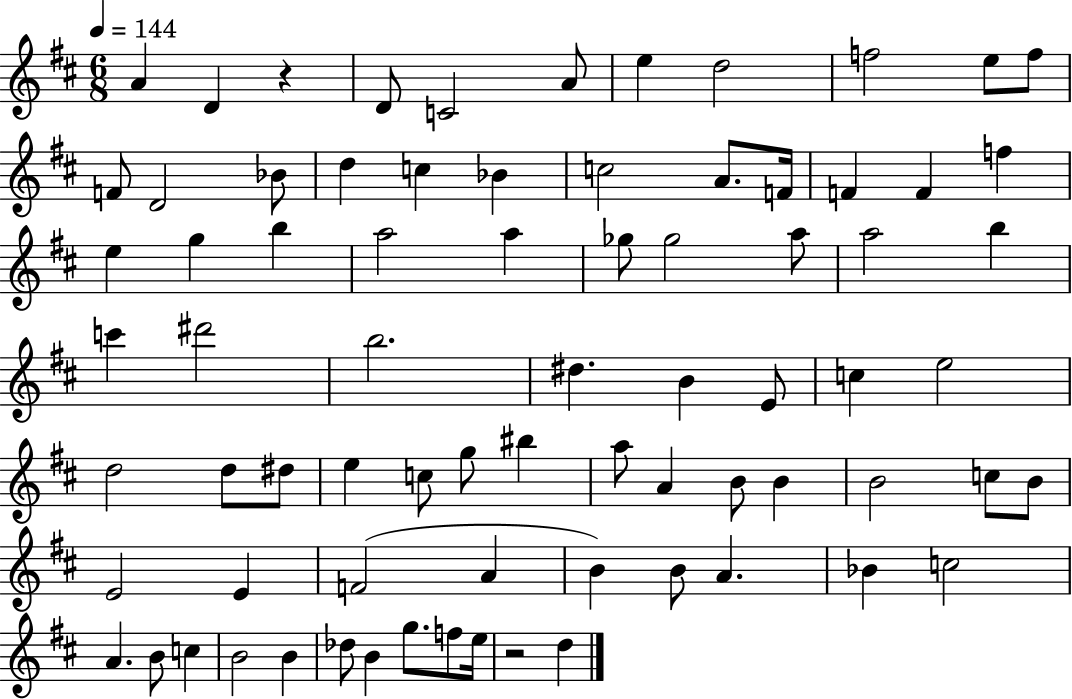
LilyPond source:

{
  \clef treble
  \numericTimeSignature
  \time 6/8
  \key d \major
  \tempo 4 = 144
  a'4 d'4 r4 | d'8 c'2 a'8 | e''4 d''2 | f''2 e''8 f''8 | \break f'8 d'2 bes'8 | d''4 c''4 bes'4 | c''2 a'8. f'16 | f'4 f'4 f''4 | \break e''4 g''4 b''4 | a''2 a''4 | ges''8 ges''2 a''8 | a''2 b''4 | \break c'''4 dis'''2 | b''2. | dis''4. b'4 e'8 | c''4 e''2 | \break d''2 d''8 dis''8 | e''4 c''8 g''8 bis''4 | a''8 a'4 b'8 b'4 | b'2 c''8 b'8 | \break e'2 e'4 | f'2( a'4 | b'4) b'8 a'4. | bes'4 c''2 | \break a'4. b'8 c''4 | b'2 b'4 | des''8 b'4 g''8. f''8 e''16 | r2 d''4 | \break \bar "|."
}